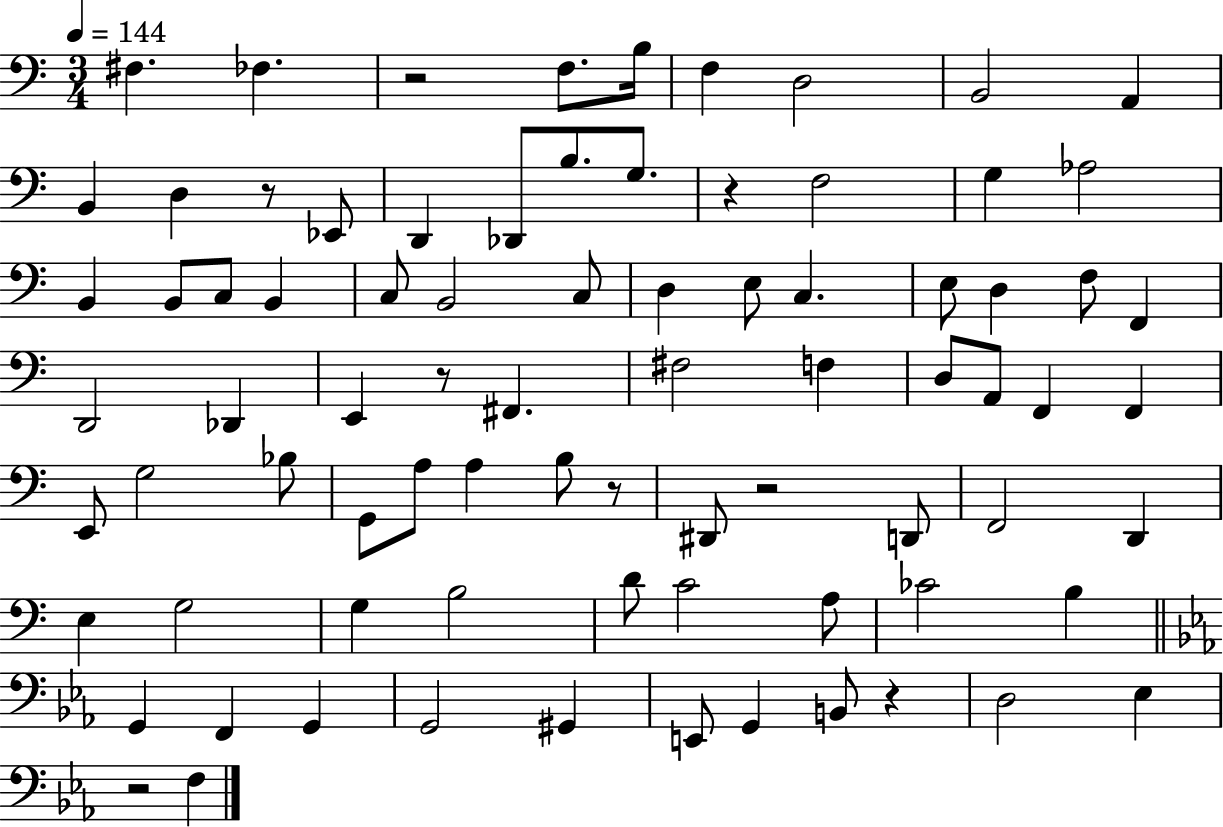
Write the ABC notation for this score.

X:1
T:
M:3/4
L:1/8
Q:1/4=144
K:C clef=bass
^F,3 _F,3 | z4 F,3/2 B,/2 | F,2 D,4 | B,,4 A,,2 |
B,,2 D,2 z _E,, | D,,2 _D,, B,3/2 G,3/2 | z2 F,4 | G,2 _A,4 |
B,,2 B,, C, B,,2 | C, B,,4 C, | D,2 E, C,3 | E, D,2 F, F,,2 |
D,,4 _D,,2 | E,,2 z ^F,,3 | ^F,4 =F,2 | D, A,, F,,2 F,,2 |
E,, G,4 _B, | G,, A, A,2 B, z | ^D,, z4 =D,, | F,,4 D,,2 |
E,2 G,4 | G,2 B,4 | D C4 A, | _C4 B,2 ||
K:Eb clef=bass
G,,2 F,,2 G,,2 | G,,4 ^G,,2 | =E,, G,,2 =B,, z2 | D,4 E,2 |
z4 F,2 |]